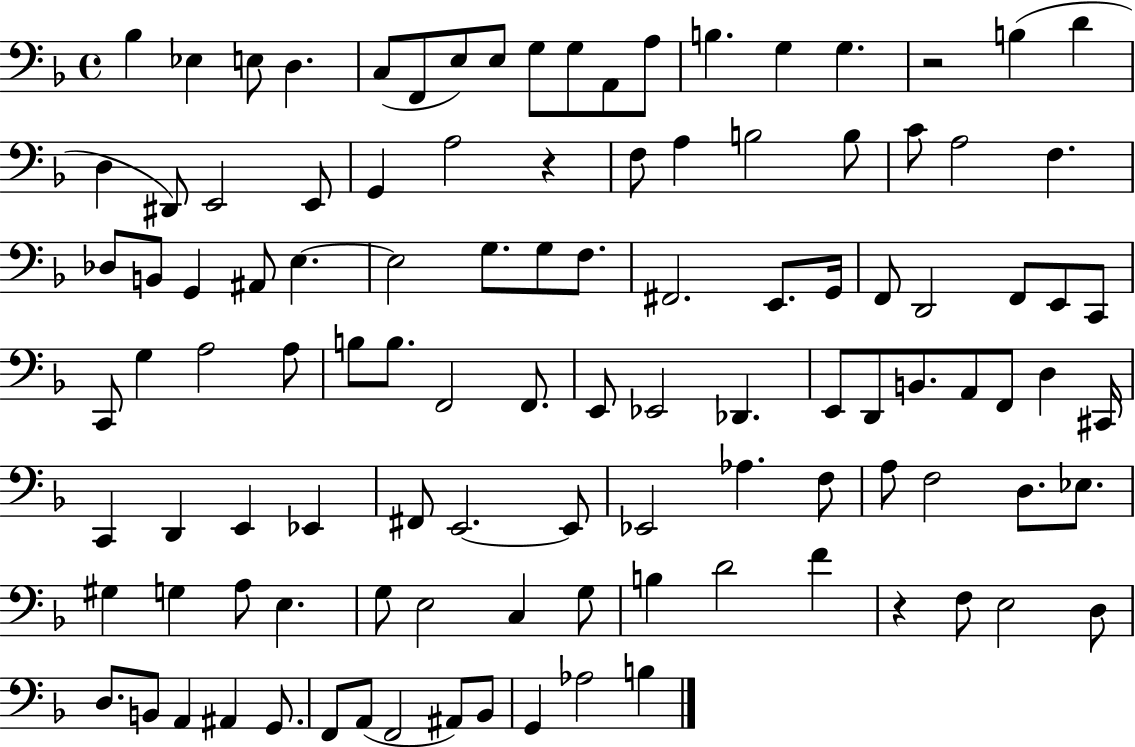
Bb3/q Eb3/q E3/e D3/q. C3/e F2/e E3/e E3/e G3/e G3/e A2/e A3/e B3/q. G3/q G3/q. R/h B3/q D4/q D3/q D#2/e E2/h E2/e G2/q A3/h R/q F3/e A3/q B3/h B3/e C4/e A3/h F3/q. Db3/e B2/e G2/q A#2/e E3/q. E3/h G3/e. G3/e F3/e. F#2/h. E2/e. G2/s F2/e D2/h F2/e E2/e C2/e C2/e G3/q A3/h A3/e B3/e B3/e. F2/h F2/e. E2/e Eb2/h Db2/q. E2/e D2/e B2/e. A2/e F2/e D3/q C#2/s C2/q D2/q E2/q Eb2/q F#2/e E2/h. E2/e Eb2/h Ab3/q. F3/e A3/e F3/h D3/e. Eb3/e. G#3/q G3/q A3/e E3/q. G3/e E3/h C3/q G3/e B3/q D4/h F4/q R/q F3/e E3/h D3/e D3/e. B2/e A2/q A#2/q G2/e. F2/e A2/e F2/h A#2/e Bb2/e G2/q Ab3/h B3/q